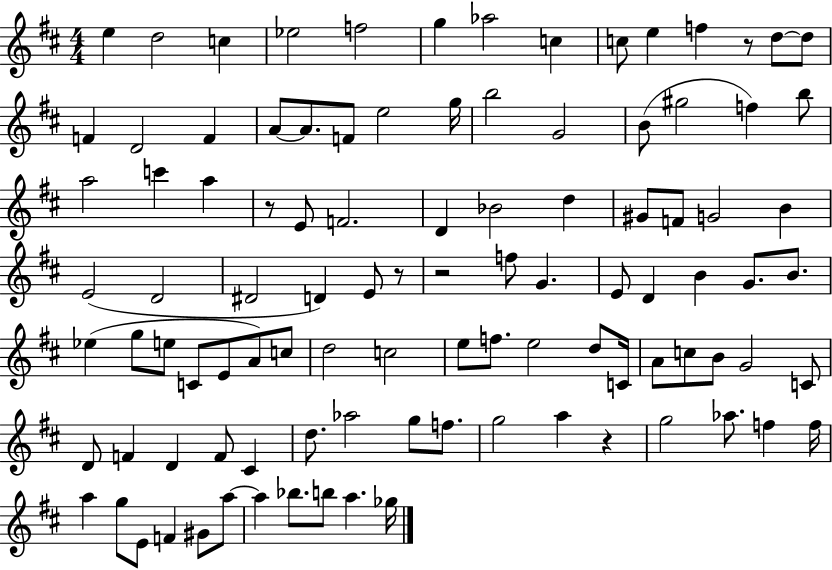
E5/q D5/h C5/q Eb5/h F5/h G5/q Ab5/h C5/q C5/e E5/q F5/q R/e D5/e D5/e F4/q D4/h F4/q A4/e A4/e. F4/e E5/h G5/s B5/h G4/h B4/e G#5/h F5/q B5/e A5/h C6/q A5/q R/e E4/e F4/h. D4/q Bb4/h D5/q G#4/e F4/e G4/h B4/q E4/h D4/h D#4/h D4/q E4/e R/e R/h F5/e G4/q. E4/e D4/q B4/q G4/e. B4/e. Eb5/q G5/e E5/e C4/e E4/e A4/e C5/e D5/h C5/h E5/e F5/e. E5/h D5/e C4/s A4/e C5/e B4/e G4/h C4/e D4/e F4/q D4/q F4/e C#4/q D5/e. Ab5/h G5/e F5/e. G5/h A5/q R/q G5/h Ab5/e. F5/q F5/s A5/q G5/e E4/e F4/q G#4/e A5/e A5/q Bb5/e. B5/e A5/q. Gb5/s